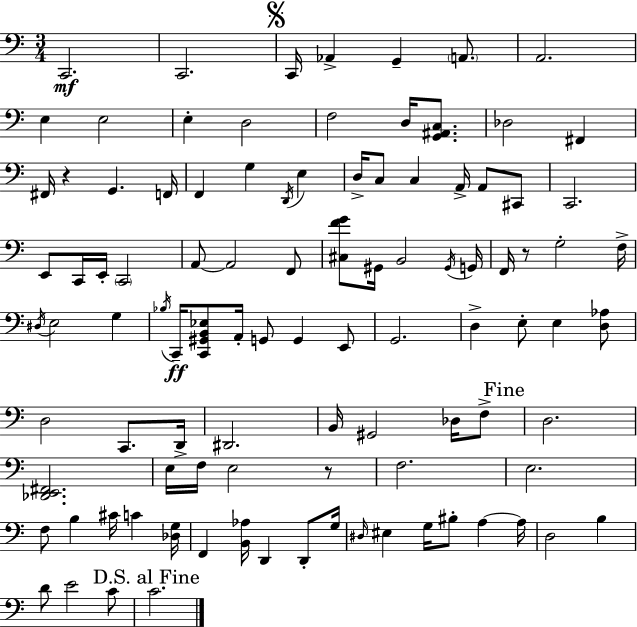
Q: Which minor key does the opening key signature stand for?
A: A minor